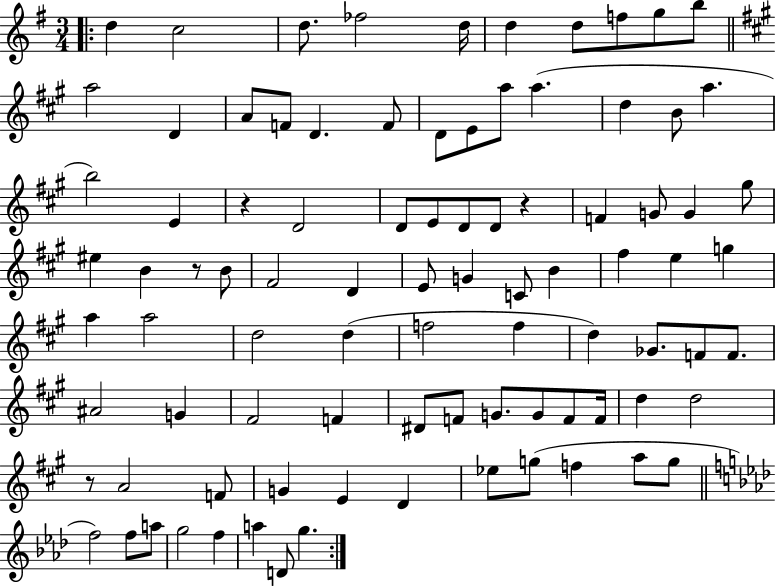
D5/q C5/h D5/e. Fb5/h D5/s D5/q D5/e F5/e G5/e B5/e A5/h D4/q A4/e F4/e D4/q. F4/e D4/e E4/e A5/e A5/q. D5/q B4/e A5/q. B5/h E4/q R/q D4/h D4/e E4/e D4/e D4/e R/q F4/q G4/e G4/q G#5/e E#5/q B4/q R/e B4/e F#4/h D4/q E4/e G4/q C4/e B4/q F#5/q E5/q G5/q A5/q A5/h D5/h D5/q F5/h F5/q D5/q Gb4/e. F4/e F4/e. A#4/h G4/q F#4/h F4/q D#4/e F4/e G4/e. G4/e F4/e F4/s D5/q D5/h R/e A4/h F4/e G4/q E4/q D4/q Eb5/e G5/e F5/q A5/e G5/e F5/h F5/e A5/e G5/h F5/q A5/q D4/e G5/q.